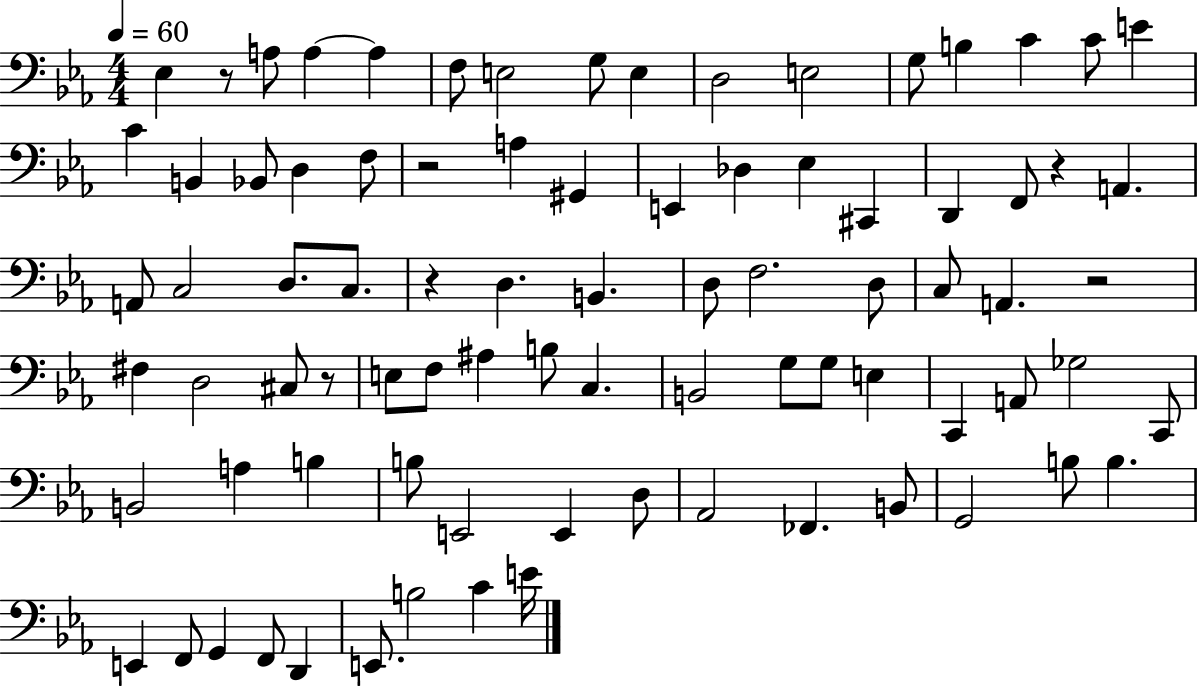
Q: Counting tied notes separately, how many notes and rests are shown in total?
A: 84